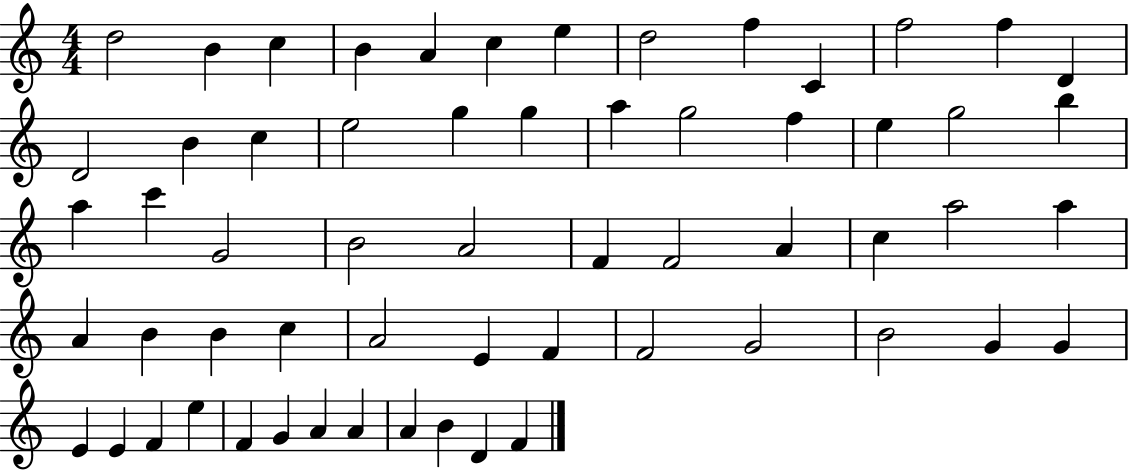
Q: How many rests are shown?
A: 0